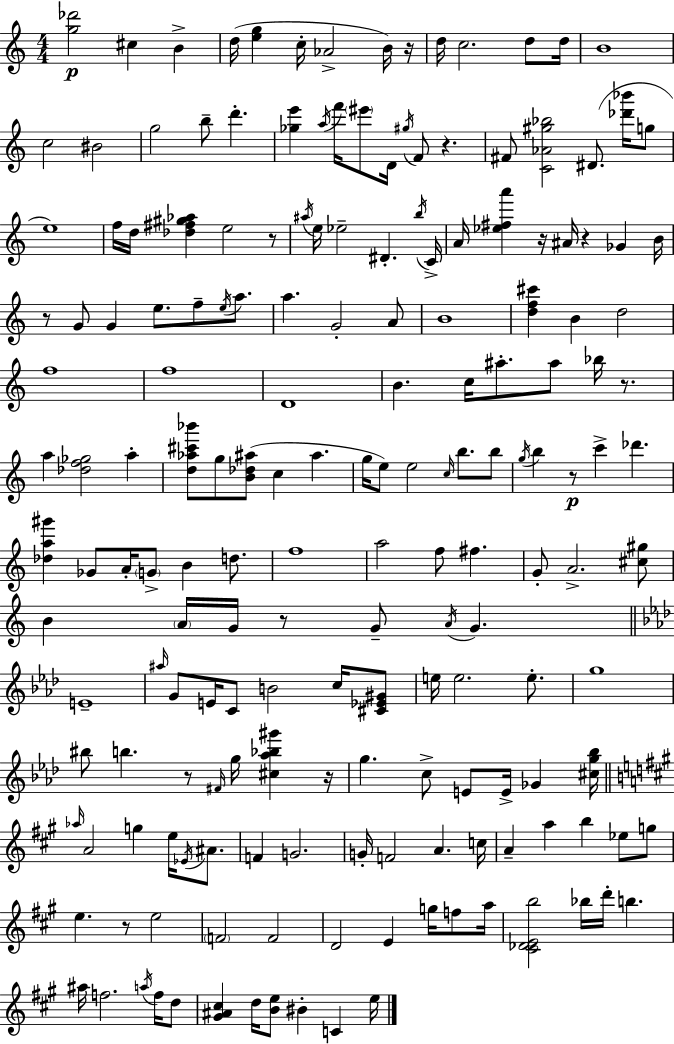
X:1
T:
M:4/4
L:1/8
K:Am
!p![g_d']4 ^c2 !accent!B2 | (d/2 [eg]2 .c/2 !accent!_A4 B/2) z/2 | d/2 c6 d d/2 | B8 |
c4 ^B4 | g4 !tenuto!b .d'3 | [_ge']2 {/a/2} f'/2 ^e' D/2 {/^g/2} F z3 | ^F [C_A^g_b]4 (^D3/2 [_d'_b']/2 =g |
e8) | f/2 d/2 [_d^f^g_a]2 e4 z | {/^a/2} e/2 !tenuto!_e4 .^D3 {/b/2} !accent!C/2 | A/2 [_e^fa']2 z/2 ^A/2 z2 _G2 B/2 |
z G G2 e3/2 !tenuto!f {/e/2} a3/2 | a3 .G4 A | B8 | [df^c']2 B2 d4 |
f8 | f8 | D8 | B3 c/2 .^a3/2 ^a _b/2 z3/2 |
a2 [_df_g]4 .a2 | [d_a^c'_b'] g ([=B_d^a] =c2 ^a3 | g/2 e) e4 {c/2} b3/2 b | {/g/2} b2 !p!z !accent!c'2 _d'3 |
[_da^g']2 _G .A/2 !accent!=G B2 =d3/2 | f8 | a4 f ^f3 | .G !accent!A6 [^c^g] |
B2 A/2 G/2 z !tenuto!G {/A/2} G3 ||
K:Ab
!tenuto!=E8 | {^a/2} G =E/2 C =B4 c/2 [^C_E^G] | =e/2 =e6 .=e3/2 | g8 |
^b =b3 z {^F/2} g/2 [^ca_b^g']2 z/2 | g3 !accent!c =E !accent!=E/2 _G2 [^c=gb]/2 ||
K:A
{_a/2} =A4 =g2 e/2 {/_E/2} ^A3/2 | =F2 =G6 | .=G/2 =F4 A3 =c/2 | !tenuto!A2 a2 b2 _e =g |
e3 z e4 | =F4 =F4 | D4 E2 =g/2 =f a/2 | [C_DEb]4 _b/2 .=d'/2 =b3 |
^a/2 =f6 {/=a/2} =f/2 d | [G^Ac]2 d/2 [Be] .^B2 =C2 e/2 |]